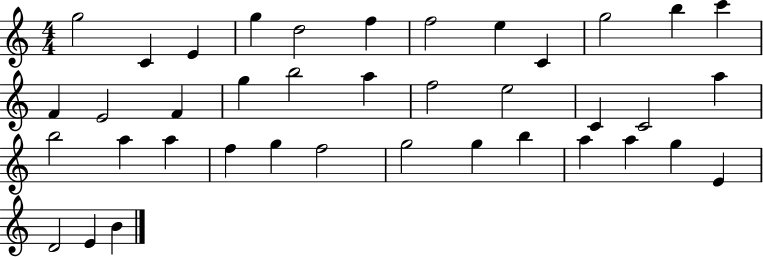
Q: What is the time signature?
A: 4/4